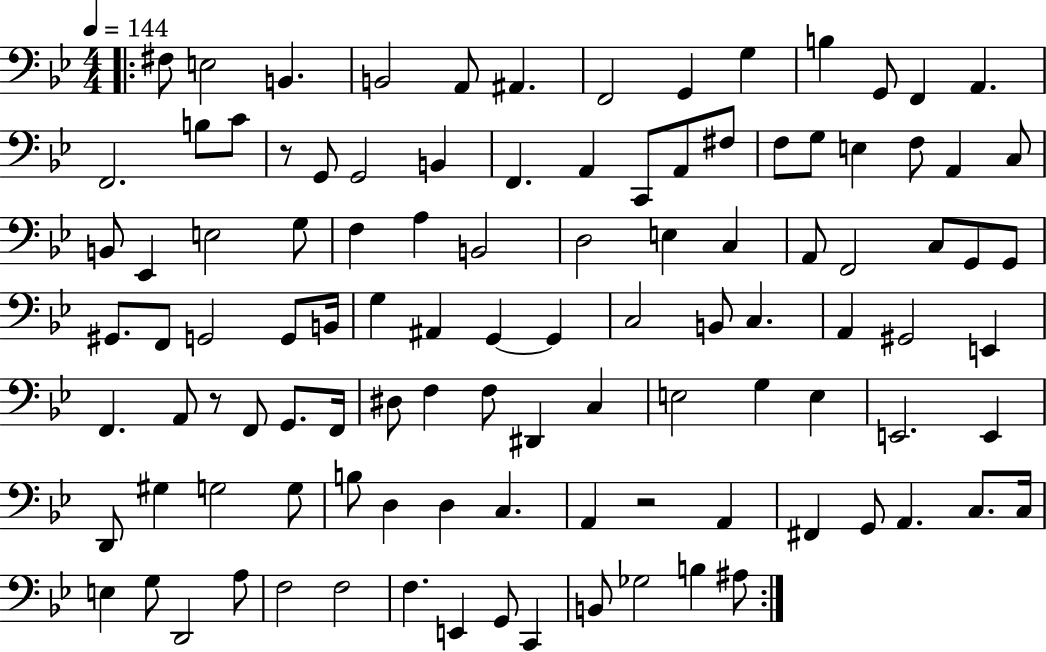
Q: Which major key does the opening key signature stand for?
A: Bb major